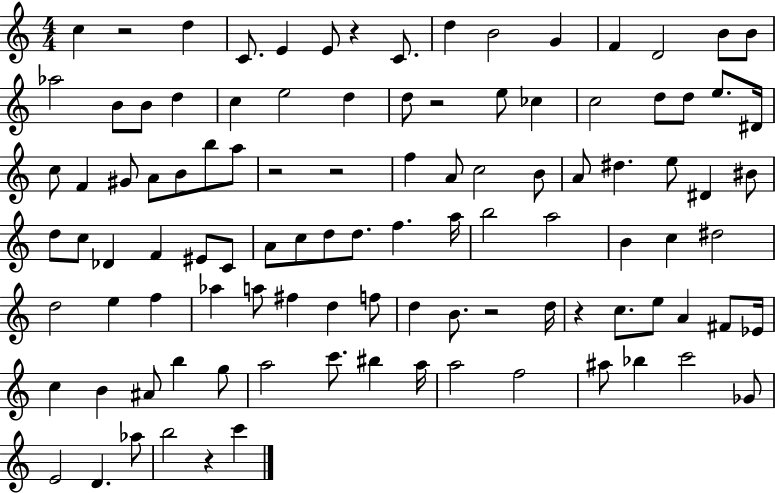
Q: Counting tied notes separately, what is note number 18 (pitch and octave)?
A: C5